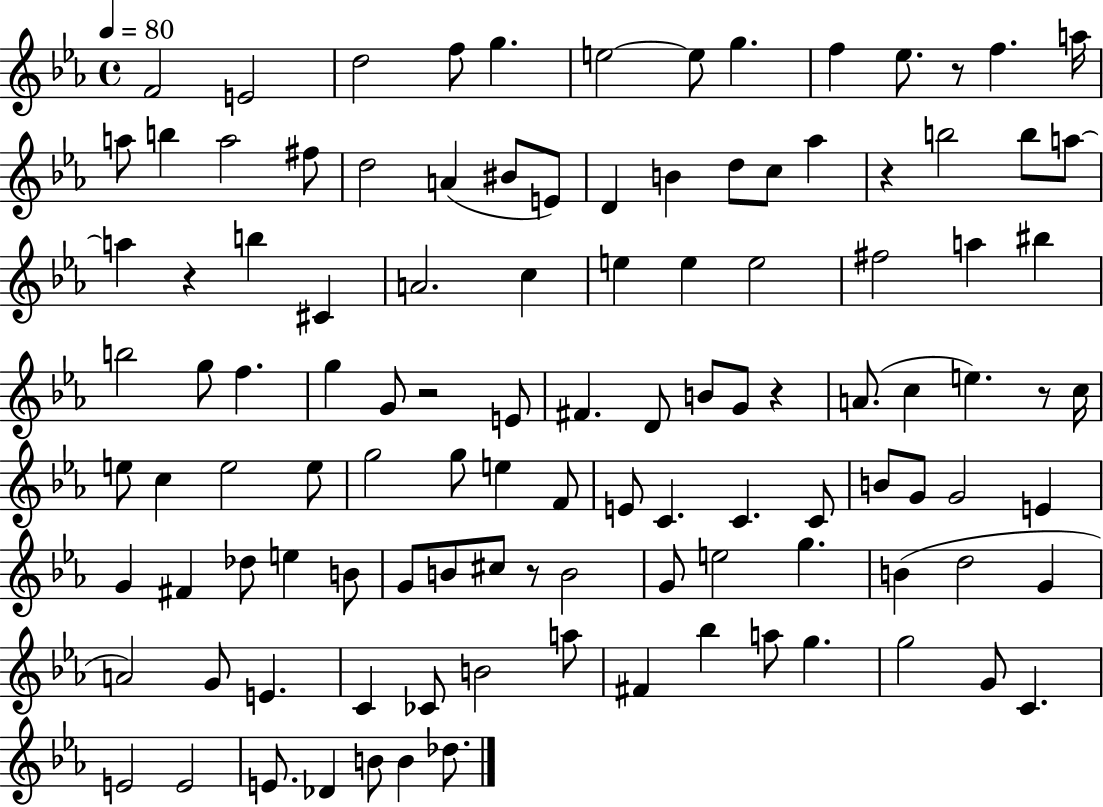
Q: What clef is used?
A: treble